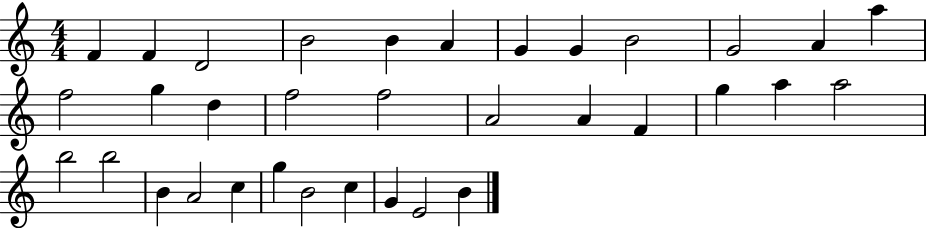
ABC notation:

X:1
T:
M:4/4
L:1/8
K:C
F2 F2 D4 | B4 B2 A2 | G2 G2 B4 | G4 A2 a2 |
f4 g2 d2 | f4 f4 | A4 A2 F2 | g2 a2 a4 |
b4 b4 | B2 A4 c2 | g2 B4 c2 | G2 E4 B2 |]